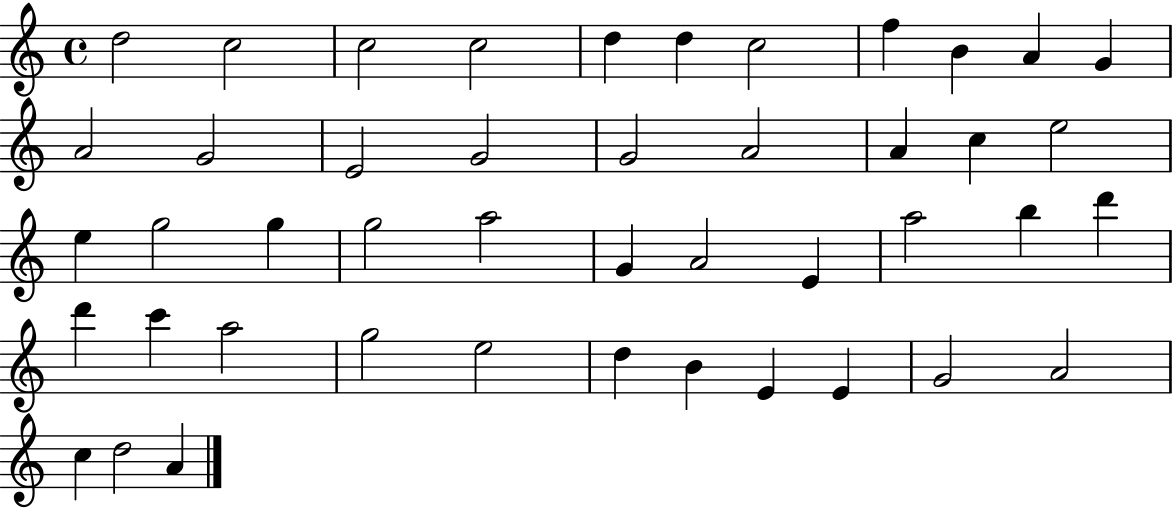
D5/h C5/h C5/h C5/h D5/q D5/q C5/h F5/q B4/q A4/q G4/q A4/h G4/h E4/h G4/h G4/h A4/h A4/q C5/q E5/h E5/q G5/h G5/q G5/h A5/h G4/q A4/h E4/q A5/h B5/q D6/q D6/q C6/q A5/h G5/h E5/h D5/q B4/q E4/q E4/q G4/h A4/h C5/q D5/h A4/q